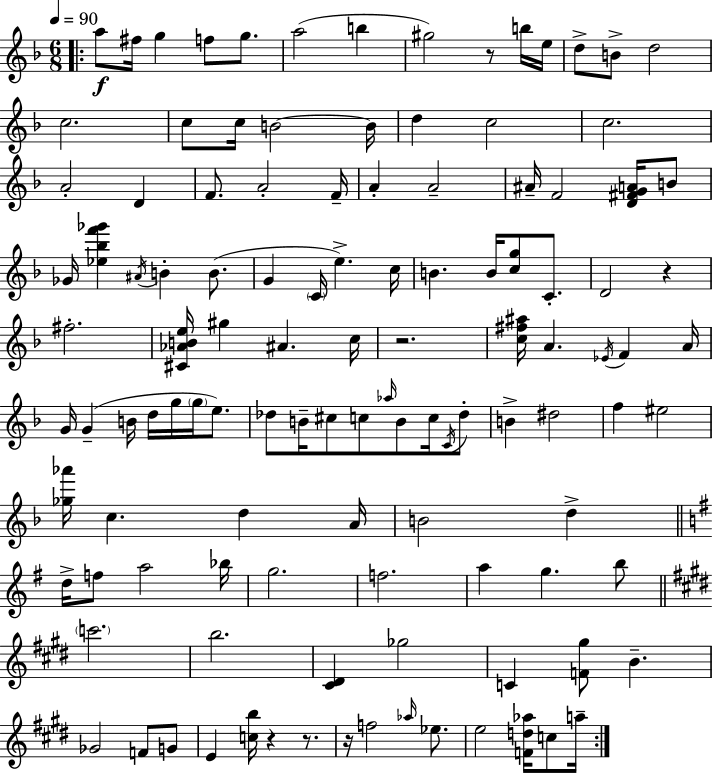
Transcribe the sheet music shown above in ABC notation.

X:1
T:
M:6/8
L:1/8
Q:1/4=90
K:Dm
|: !f!a ^f/2 g2 =f g3/2 | (a4 =b2 | ^g4) z =b/2 e/2 | !accent!d !accent!=B d4 |
c6 | c c/2 =B4- =B/2 | d2 c4 | c6 |
.A4 D2 | F3/2 .A4 !tenuto!F/2 | .A2 !tenuto!A4 | !tenuto!^A/2 F4 [D^FG=A]/2 =B |
_G/2 [_ebf'_g']2 {/^A/2} .=B2 (=B3/2 | G2 C/2 !accent!e3) c/2 | =B3 =B/2 [cg] .C3/2 | D4 z2 |
.^f6 | [^C_A=Be]/2 ^g2 ^A3 =c/2 | z6 | [c^f^a]/2 =A3 {/_E/2} =F2 =A/2 |
G/2 (!tenuto!G2 =B/2 d/2 g/2 g/2 e3/2) | _d !tenuto!=B/2 ^c =c {_a/2} =B =c/2 {/=C/2} ._d | !accent!=B2 ^d4 | f2 ^e4 |
[_g_a']/2 c3 d2 =A/2 | =B4 !accent!d2 ||
K:G
!accent!d/2 =f a4 _b/2 | g6 | =f6 | a2 g3 b ||
K:E
=c'6 | b6 | [CD]2 _g4 | =C2 [=Fg] !tenuto!B3 |
_G4 =F =G | E2 [=cb]/2 z2 z3/2 | z/2 =f4 {_a/2} _e3/2 | e4 [=F=d_a]/2 =c !tenuto!=a/2 :|